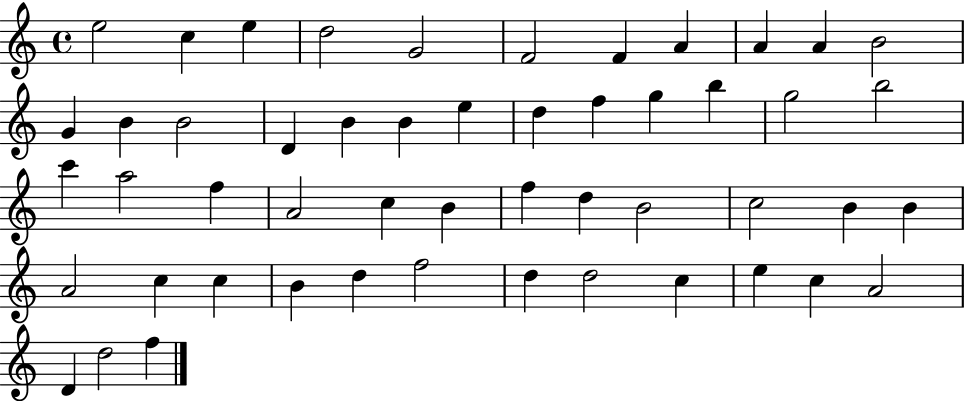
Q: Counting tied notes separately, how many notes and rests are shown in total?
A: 51